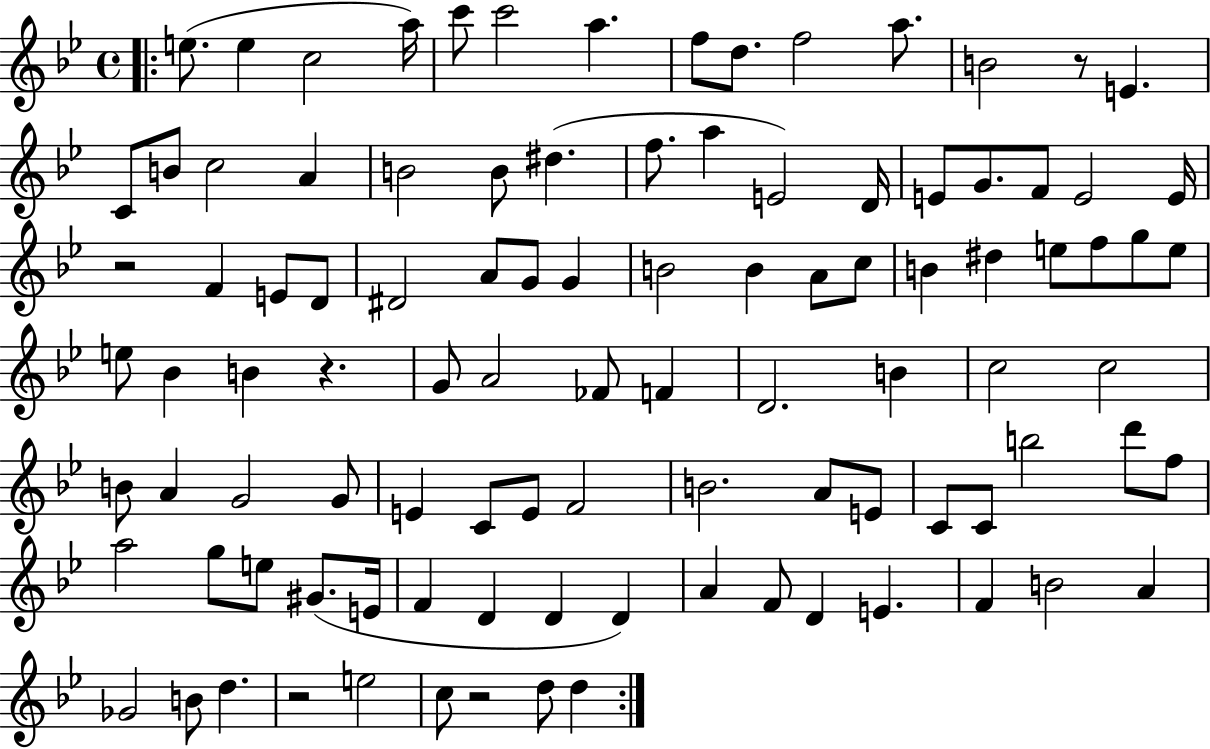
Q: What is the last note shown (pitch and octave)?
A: D5